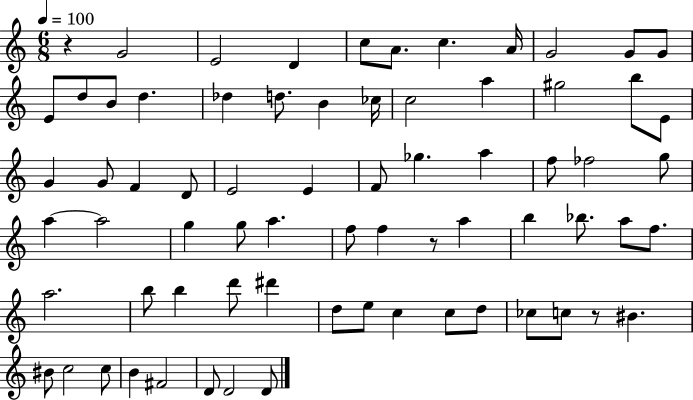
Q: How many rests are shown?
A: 3